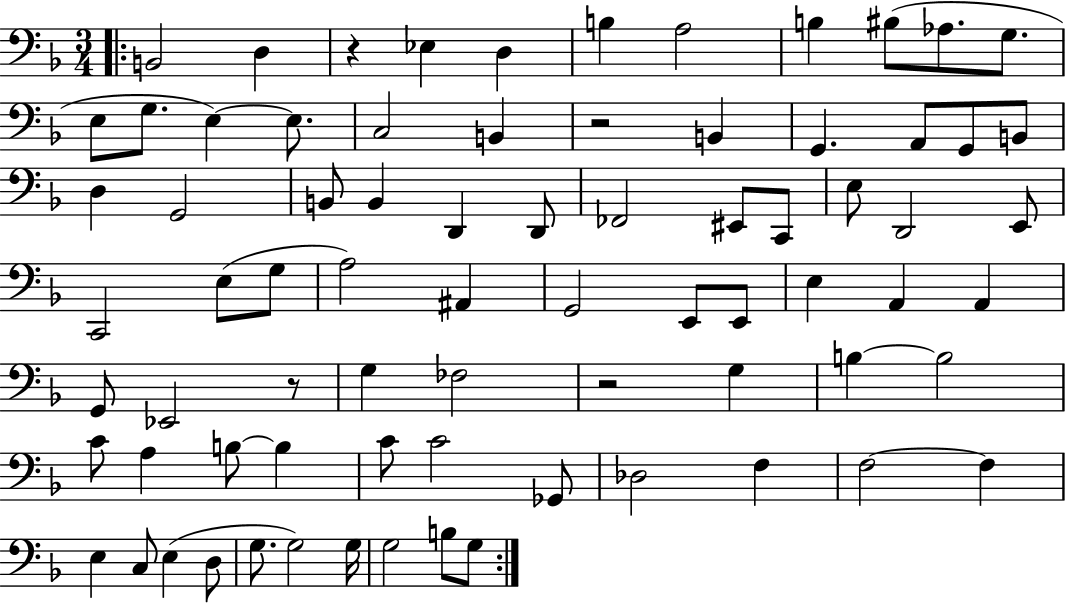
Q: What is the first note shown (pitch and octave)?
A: B2